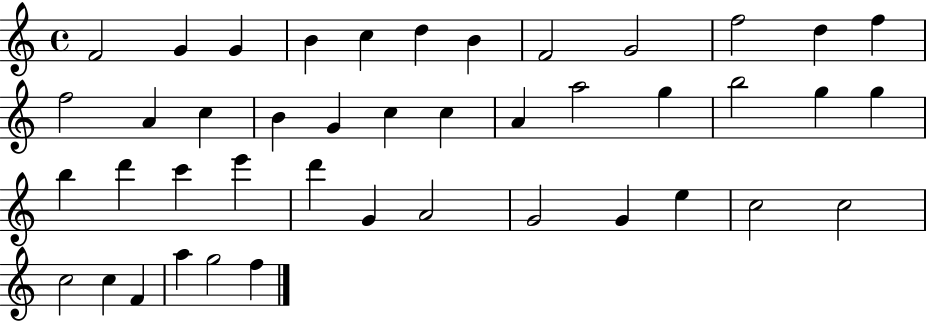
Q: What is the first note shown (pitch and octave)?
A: F4